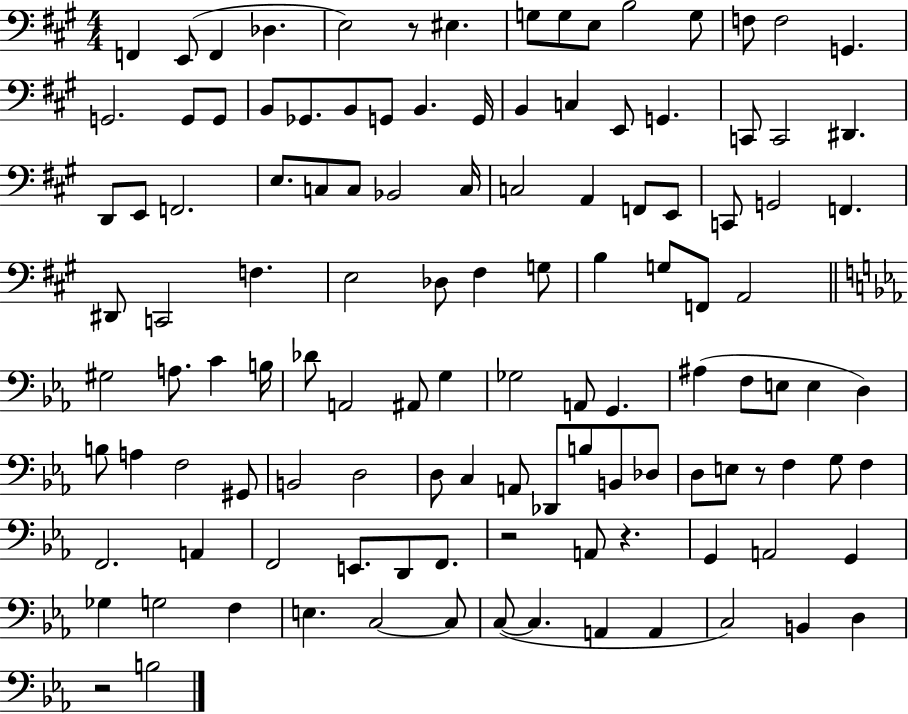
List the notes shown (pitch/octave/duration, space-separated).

F2/q E2/e F2/q Db3/q. E3/h R/e E#3/q. G3/e G3/e E3/e B3/h G3/e F3/e F3/h G2/q. G2/h. G2/e G2/e B2/e Gb2/e. B2/e G2/e B2/q. G2/s B2/q C3/q E2/e G2/q. C2/e C2/h D#2/q. D2/e E2/e F2/h. E3/e. C3/e C3/e Bb2/h C3/s C3/h A2/q F2/e E2/e C2/e G2/h F2/q. D#2/e C2/h F3/q. E3/h Db3/e F#3/q G3/e B3/q G3/e F2/e A2/h G#3/h A3/e. C4/q B3/s Db4/e A2/h A#2/e G3/q Gb3/h A2/e G2/q. A#3/q F3/e E3/e E3/q D3/q B3/e A3/q F3/h G#2/e B2/h D3/h D3/e C3/q A2/e Db2/e B3/e B2/e Db3/e D3/e E3/e R/e F3/q G3/e F3/q F2/h. A2/q F2/h E2/e. D2/e F2/e. R/h A2/e R/q. G2/q A2/h G2/q Gb3/q G3/h F3/q E3/q. C3/h C3/e C3/e C3/q. A2/q A2/q C3/h B2/q D3/q R/h B3/h